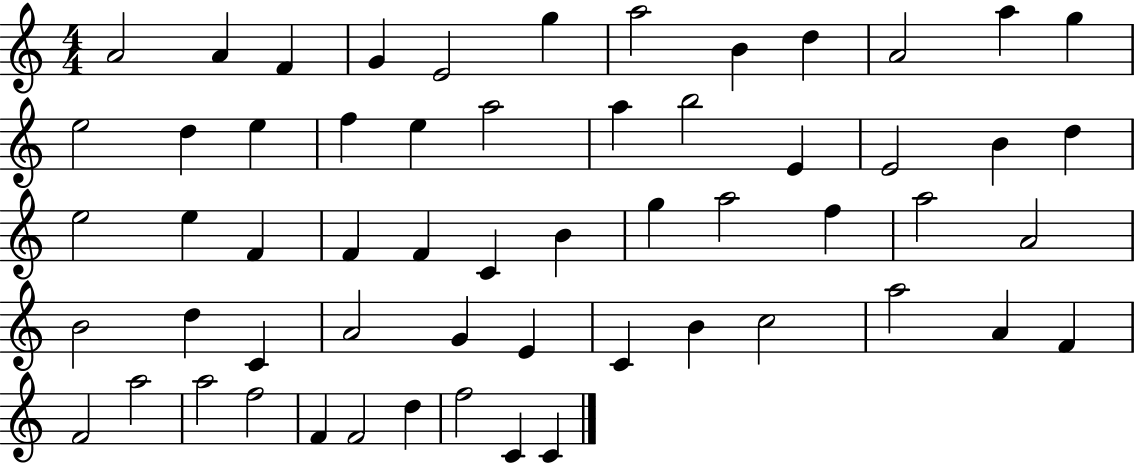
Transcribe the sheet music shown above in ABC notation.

X:1
T:
M:4/4
L:1/8
K:C
A4 A2 F2 | G2 E4 g2 | a4 B2 d2 | A4 a2 g2 |
e4 d2 e2 | f2 e2 a4 | a2 b4 E2 | E4 B2 d2 |
e4 e2 F2 | F2 F2 C2 B2 | g2 a4 f2 | a4 A4 |
B4 d2 C2 | A4 G2 E2 | C2 B2 c4 | a4 A2 F2 |
F4 a4 | a4 f4 | F2 F4 d2 | f4 C2 C2 |]